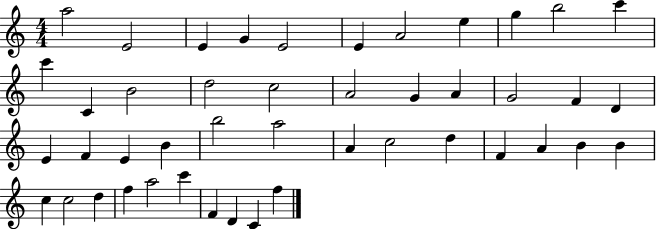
A5/h E4/h E4/q G4/q E4/h E4/q A4/h E5/q G5/q B5/h C6/q C6/q C4/q B4/h D5/h C5/h A4/h G4/q A4/q G4/h F4/q D4/q E4/q F4/q E4/q B4/q B5/h A5/h A4/q C5/h D5/q F4/q A4/q B4/q B4/q C5/q C5/h D5/q F5/q A5/h C6/q F4/q D4/q C4/q F5/q